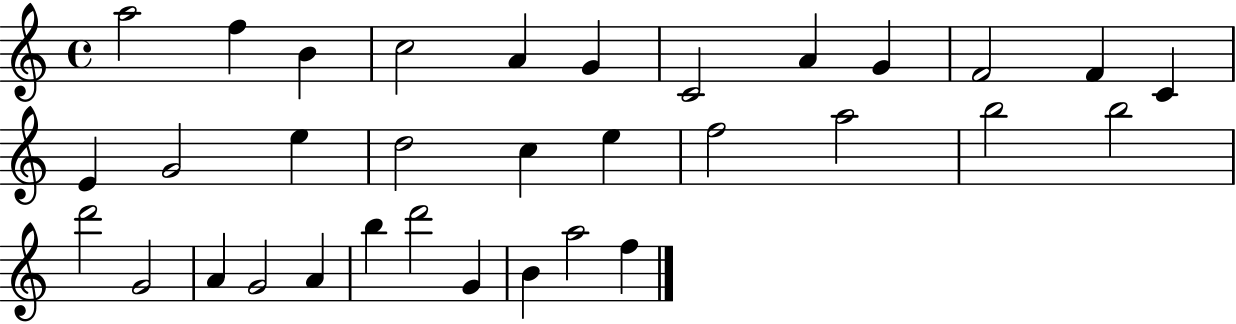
{
  \clef treble
  \time 4/4
  \defaultTimeSignature
  \key c \major
  a''2 f''4 b'4 | c''2 a'4 g'4 | c'2 a'4 g'4 | f'2 f'4 c'4 | \break e'4 g'2 e''4 | d''2 c''4 e''4 | f''2 a''2 | b''2 b''2 | \break d'''2 g'2 | a'4 g'2 a'4 | b''4 d'''2 g'4 | b'4 a''2 f''4 | \break \bar "|."
}